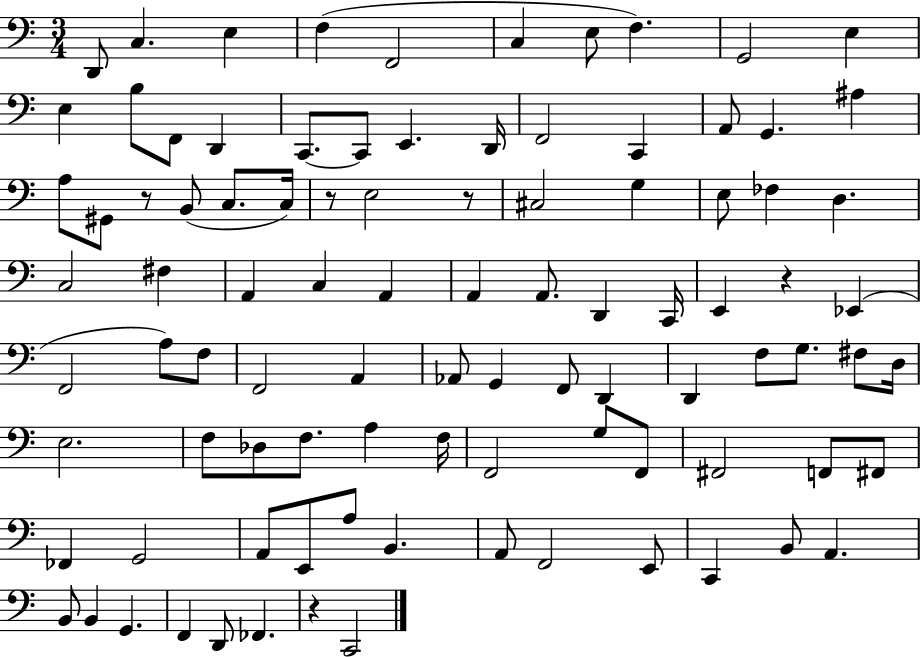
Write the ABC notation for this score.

X:1
T:
M:3/4
L:1/8
K:C clef=bass
D,, C,3 E,2 | (F,2 F,,4 | C,2 E, F,3) | G,,4 E,2 |
E,2 B, F,, D,,2 | C,,3/2- C,, E,,3 D,,/2 | F,,4 C,,2 | A,, G,,3 ^A,2 |
A, ^G,, z (B,, C,3/2 C,/2) | z E,4 z | ^C,4 G,2 | E, _F,2 D,3 |
C,4 ^F,2 | A,,2 C,2 A,,2 | A,,2 A,,3/2 D,,2 C,,/2 | E,,2 z2 (_E,,2 |
F,,4 A,) F, | F,,4 A,,2 | _A,, G,,2 F,, D,,2 | D,,2 F, G,3/2 ^F, D,/2 |
E,6 | F, _D, F,3/2 A,2 F,/2 | F,,4 G, F,, | ^F,,4 =F,, ^F,, |
_F,,2 G,,4 | A,, E,, A, B,,3 | A,, F,,4 E,, | C,,2 B,, A,,3 |
B,, B,,2 G,,3 | F,,2 D,, _F,,3 | z2 C,,4 |]